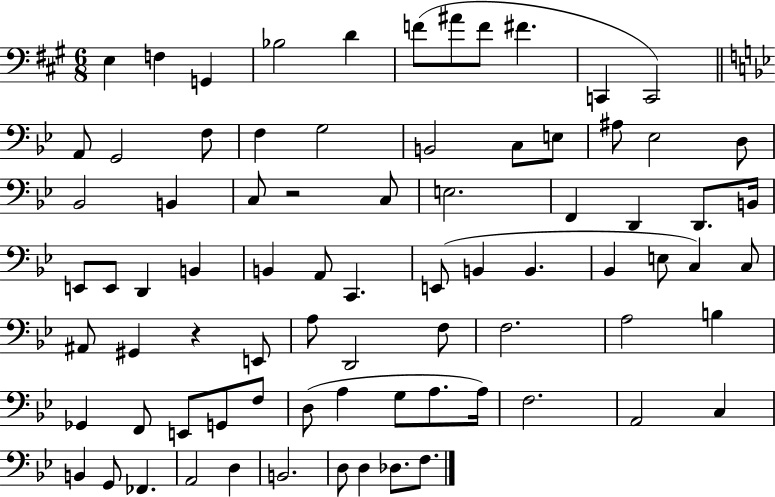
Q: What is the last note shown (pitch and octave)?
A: F3